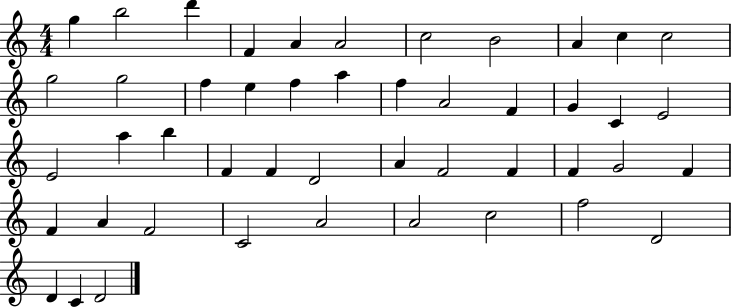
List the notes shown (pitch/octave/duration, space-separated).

G5/q B5/h D6/q F4/q A4/q A4/h C5/h B4/h A4/q C5/q C5/h G5/h G5/h F5/q E5/q F5/q A5/q F5/q A4/h F4/q G4/q C4/q E4/h E4/h A5/q B5/q F4/q F4/q D4/h A4/q F4/h F4/q F4/q G4/h F4/q F4/q A4/q F4/h C4/h A4/h A4/h C5/h F5/h D4/h D4/q C4/q D4/h